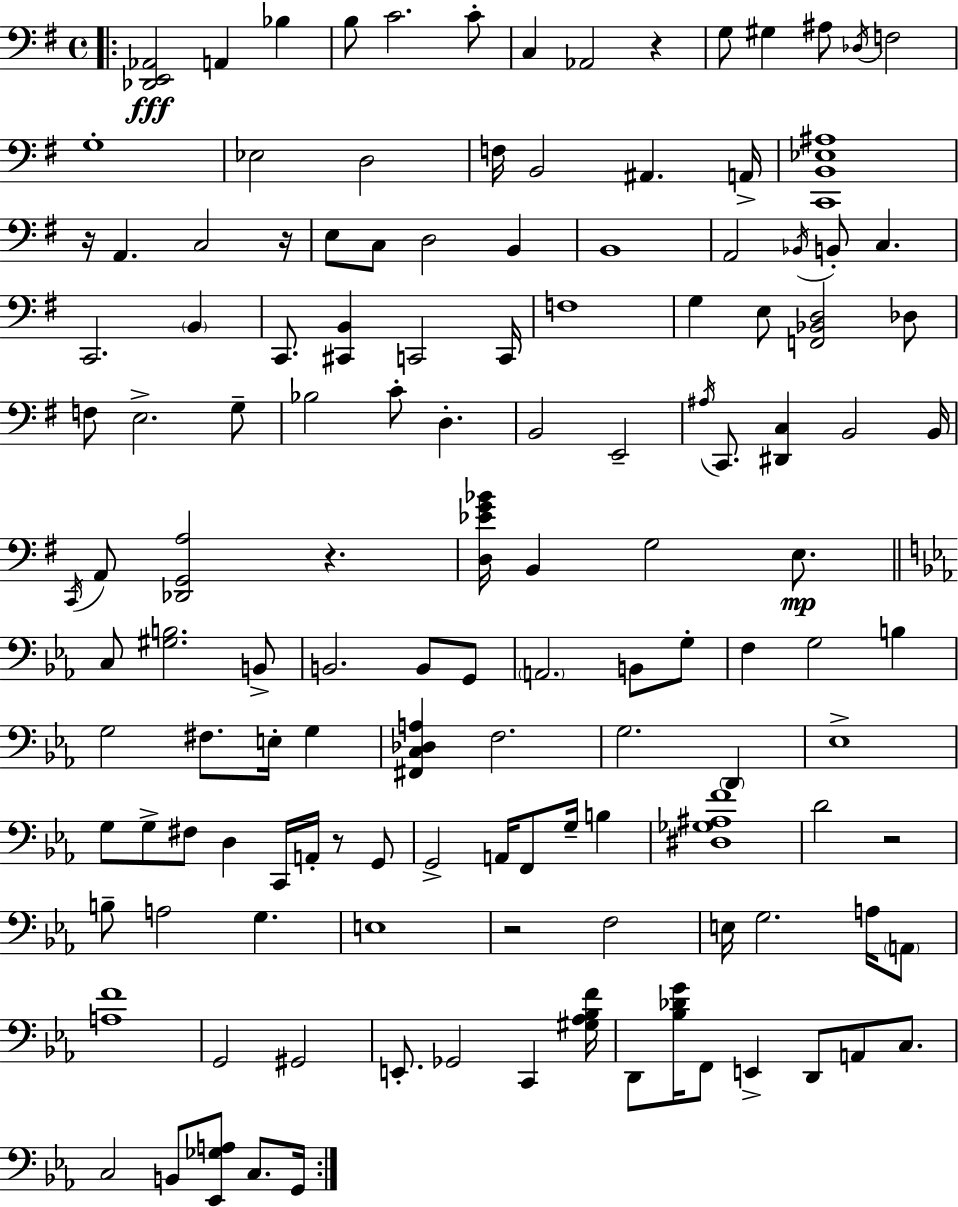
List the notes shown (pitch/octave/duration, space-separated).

[Db2,E2,Ab2]/h A2/q Bb3/q B3/e C4/h. C4/e C3/q Ab2/h R/q G3/e G#3/q A#3/e {Db3/s} F3/h G3/w Eb3/h D3/h F3/s B2/h A#2/q. A2/s [C2,B2,Eb3,A#3]/w R/s A2/q. C3/h R/s E3/e C3/e D3/h B2/q B2/w A2/h {Bb2/s} B2/e C3/q. C2/h. B2/q C2/e. [C#2,B2]/q C2/h C2/s F3/w G3/q E3/e [F2,Bb2,D3]/h Db3/e F3/e E3/h. G3/e Bb3/h C4/e D3/q. B2/h E2/h {A#3/s} C2/e. [D#2,C3]/q B2/h B2/s {C2/s} A2/e [Db2,G2,A3]/h R/q. [D3,Eb4,G4,Bb4]/s B2/q G3/h E3/e. C3/e [G#3,B3]/h. B2/e B2/h. B2/e G2/e A2/h. B2/e G3/e F3/q G3/h B3/q G3/h F#3/e. E3/s G3/q [F#2,C3,Db3,A3]/q F3/h. G3/h. D2/q Eb3/w G3/e G3/e F#3/e D3/q C2/s A2/s R/e G2/e G2/h A2/s F2/e G3/s B3/q [D#3,Gb3,A#3,F4]/w D4/h R/h B3/e A3/h G3/q. E3/w R/h F3/h E3/s G3/h. A3/s A2/e [A3,F4]/w G2/h G#2/h E2/e. Gb2/h C2/q [G#3,Ab3,Bb3,F4]/s D2/e [Bb3,Db4,G4]/s F2/e E2/q D2/e A2/e C3/e. C3/h B2/e [Eb2,Gb3,A3]/e C3/e. G2/s